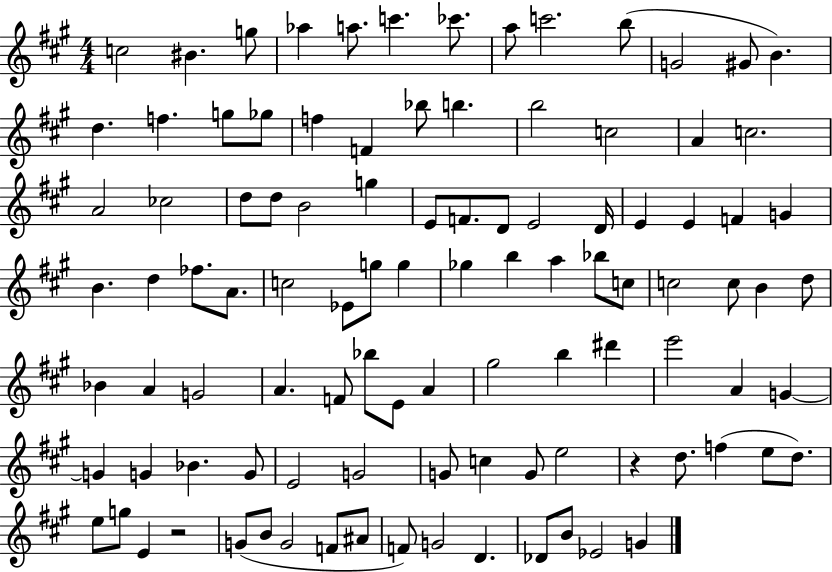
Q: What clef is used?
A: treble